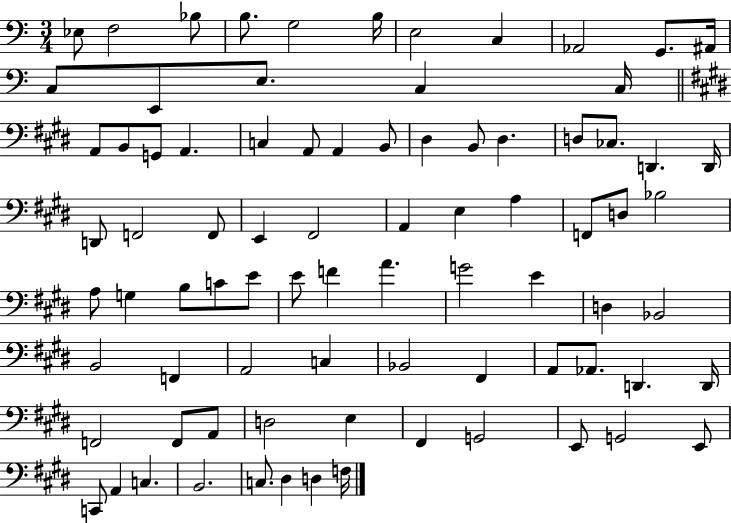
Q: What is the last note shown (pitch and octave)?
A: F3